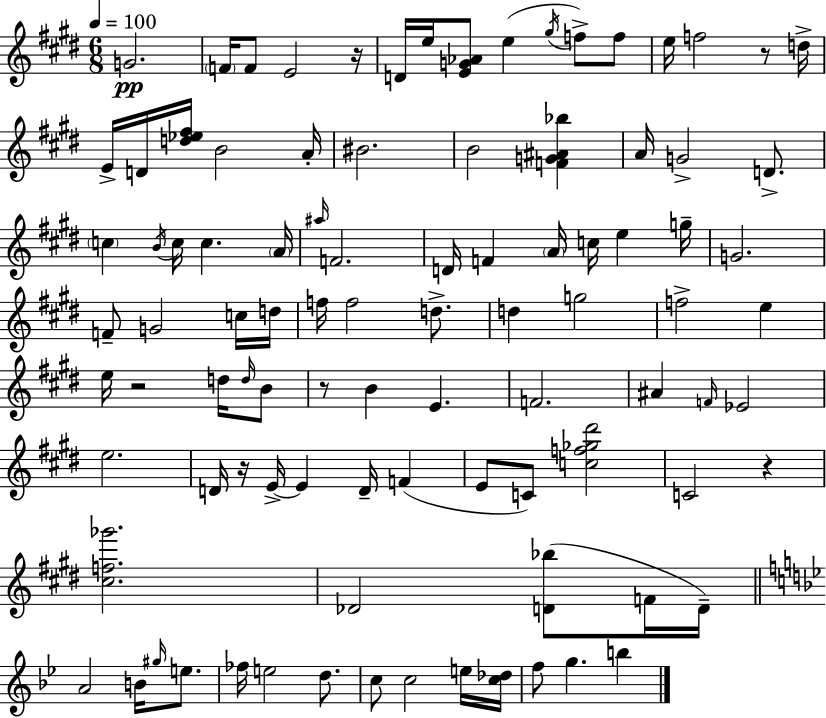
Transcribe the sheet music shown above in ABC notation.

X:1
T:
M:6/8
L:1/8
Q:1/4=100
K:E
!pp!=G6 | =F/2 =F E4 z/2 | =D/2 e/2 [E=G_A] (e2 {/^g/2} !accent!=f) =f | e/2 =f4 z !accent!=d/2 |
!accent!E/2 =D/2 [=d_ef]/2 B4 .A/2 | ^B6 | B4 [=F=G^A_b]2 | A/2 !accent!=G4 !accent!=D3/2 |
=c2 {/B/2} =c/2 =c3 A/2 | {^a/2} =F6 | =D/2 =F2 A/2 =c/2 e2 !tenuto!=g/2 | =G6 |
!tenuto!=F =G4 =c/2 =d/2 | =f/2 =f4 !accent!=d3/2 | =d2 =g4 | !accent!=f4 e2 |
e/2 z4 =d/2 {=d/2} B | z B2 E3 | =F6 | ^A2 {=F/2} _E4 |
e6 | =D/2 z/2 !accent!E/2- E2 !tenuto!=D/2 (=F2 | E =C) [=c=f_gd']4 | =C4 z2 |
[c=f_g']6 | _D4 ([=D_b] =F/2 !tenuto!=D/2) ||
K:Bb
A4 =B/2 {^g/2} =e3/2 | _f/2 =e4 d3/2 | c c4 =e/2 [c_d]/2 | f g3 =b2 |]